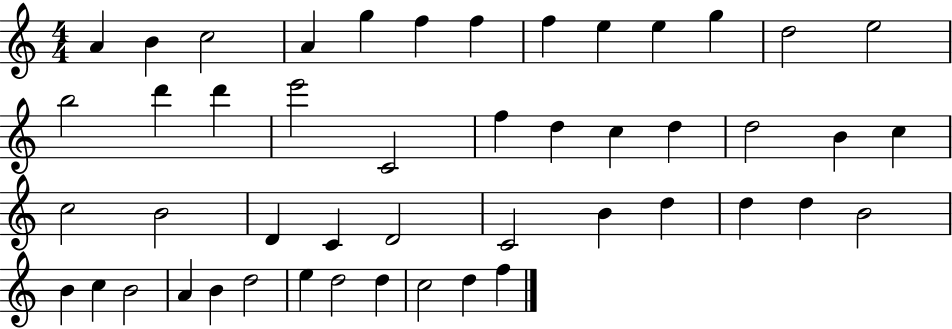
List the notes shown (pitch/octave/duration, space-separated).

A4/q B4/q C5/h A4/q G5/q F5/q F5/q F5/q E5/q E5/q G5/q D5/h E5/h B5/h D6/q D6/q E6/h C4/h F5/q D5/q C5/q D5/q D5/h B4/q C5/q C5/h B4/h D4/q C4/q D4/h C4/h B4/q D5/q D5/q D5/q B4/h B4/q C5/q B4/h A4/q B4/q D5/h E5/q D5/h D5/q C5/h D5/q F5/q